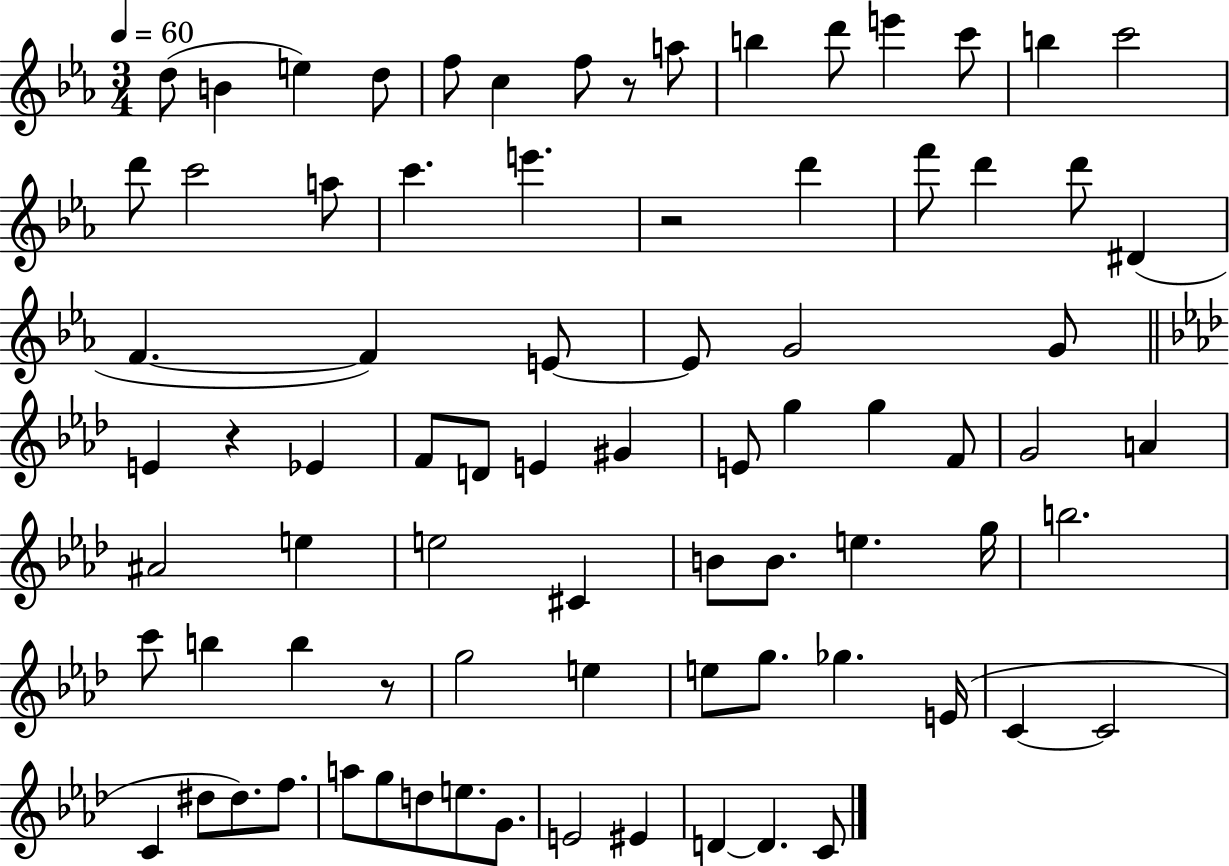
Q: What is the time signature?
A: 3/4